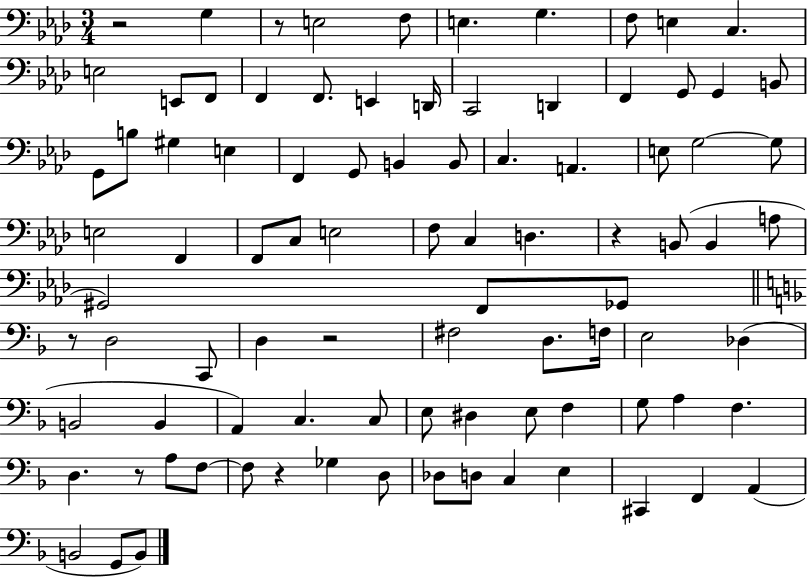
{
  \clef bass
  \numericTimeSignature
  \time 3/4
  \key aes \major
  r2 g4 | r8 e2 f8 | e4. g4. | f8 e4 c4. | \break e2 e,8 f,8 | f,4 f,8. e,4 d,16 | c,2 d,4 | f,4 g,8 g,4 b,8 | \break g,8 b8 gis4 e4 | f,4 g,8 b,4 b,8 | c4. a,4. | e8 g2~ g8 | \break e2 f,4 | f,8 c8 e2 | f8 c4 d4. | r4 b,8( b,4 a8 | \break gis,2) f,8 ges,8 | \bar "||" \break \key f \major r8 d2 c,8 | d4 r2 | fis2 d8. f16 | e2 des4( | \break b,2 b,4 | a,4) c4. c8 | e8 dis4 e8 f4 | g8 a4 f4. | \break d4. r8 a8 f8~ | f8 r4 ges4 d8 | des8 d8 c4 e4 | cis,4 f,4 a,4( | \break b,2 g,8 b,8) | \bar "|."
}